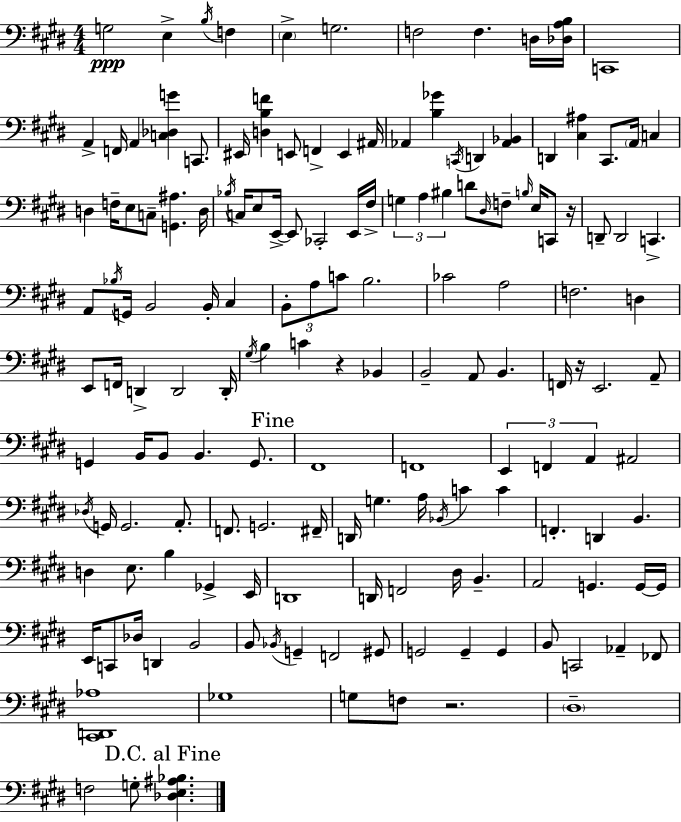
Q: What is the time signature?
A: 4/4